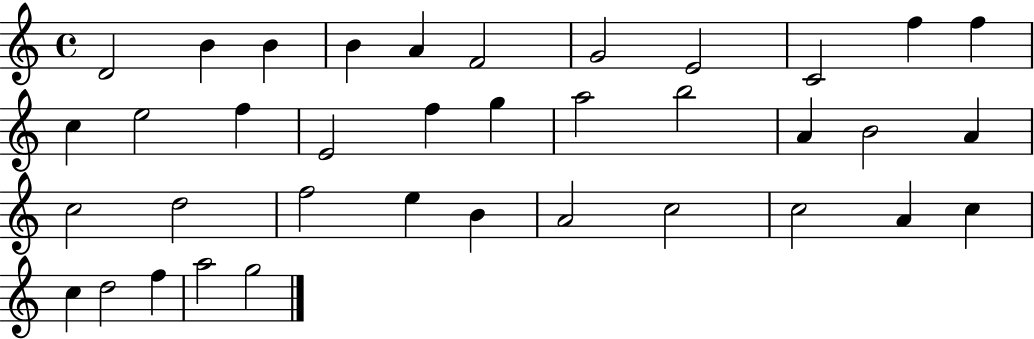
{
  \clef treble
  \time 4/4
  \defaultTimeSignature
  \key c \major
  d'2 b'4 b'4 | b'4 a'4 f'2 | g'2 e'2 | c'2 f''4 f''4 | \break c''4 e''2 f''4 | e'2 f''4 g''4 | a''2 b''2 | a'4 b'2 a'4 | \break c''2 d''2 | f''2 e''4 b'4 | a'2 c''2 | c''2 a'4 c''4 | \break c''4 d''2 f''4 | a''2 g''2 | \bar "|."
}